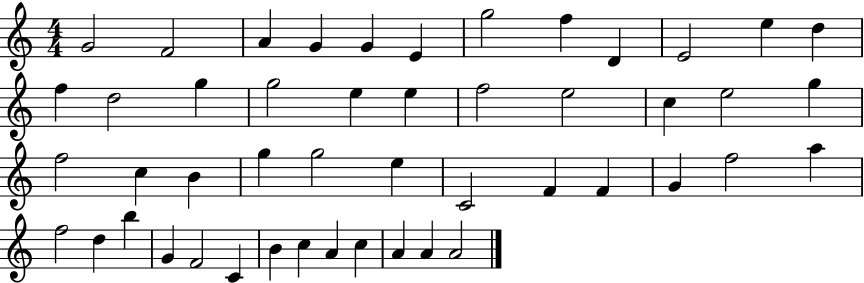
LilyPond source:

{
  \clef treble
  \numericTimeSignature
  \time 4/4
  \key c \major
  g'2 f'2 | a'4 g'4 g'4 e'4 | g''2 f''4 d'4 | e'2 e''4 d''4 | \break f''4 d''2 g''4 | g''2 e''4 e''4 | f''2 e''2 | c''4 e''2 g''4 | \break f''2 c''4 b'4 | g''4 g''2 e''4 | c'2 f'4 f'4 | g'4 f''2 a''4 | \break f''2 d''4 b''4 | g'4 f'2 c'4 | b'4 c''4 a'4 c''4 | a'4 a'4 a'2 | \break \bar "|."
}